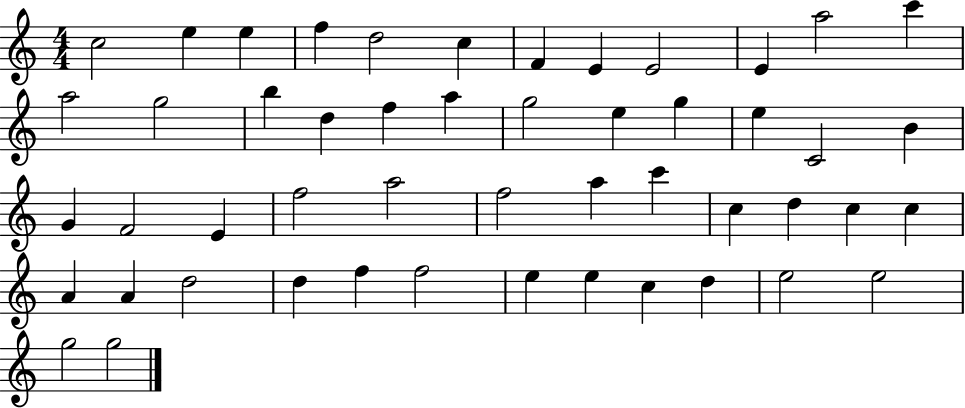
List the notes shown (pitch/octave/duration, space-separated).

C5/h E5/q E5/q F5/q D5/h C5/q F4/q E4/q E4/h E4/q A5/h C6/q A5/h G5/h B5/q D5/q F5/q A5/q G5/h E5/q G5/q E5/q C4/h B4/q G4/q F4/h E4/q F5/h A5/h F5/h A5/q C6/q C5/q D5/q C5/q C5/q A4/q A4/q D5/h D5/q F5/q F5/h E5/q E5/q C5/q D5/q E5/h E5/h G5/h G5/h